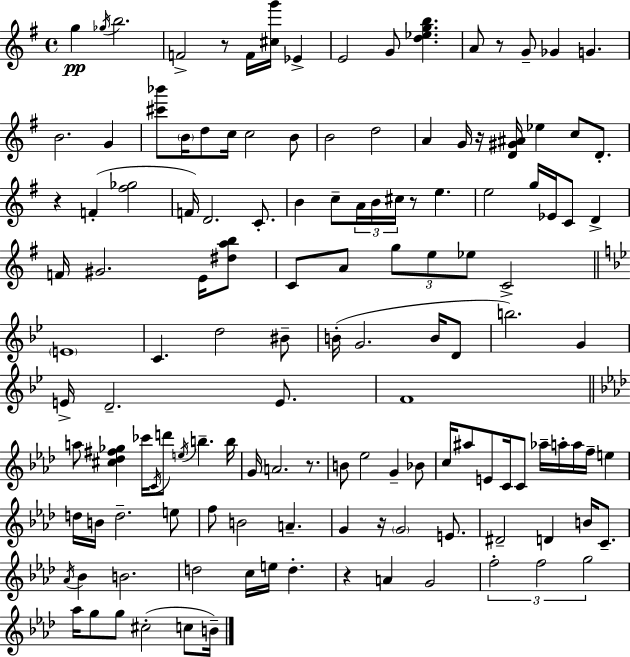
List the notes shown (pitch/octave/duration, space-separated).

G5/q {Gb5/s} B5/h. F4/h R/e F4/s [C#5,G6]/s Eb4/q E4/h G4/e [D5,Eb5,G5,B5]/q. A4/e R/e G4/e Gb4/q G4/q. B4/h. G4/q [C#6,Bb6]/e B4/s D5/e C5/s C5/h B4/e B4/h D5/h A4/q G4/s R/s [D4,G#4,A#4]/s Eb5/q C5/e D4/e. R/q F4/q [F#5,Gb5]/h F4/s D4/h. C4/e. B4/q C5/e 3(A4/s B4/s C#5/s) R/e E5/q. E5/h G5/s Eb4/s C4/e D4/q F4/s G#4/h. E4/s [D#5,A5,B5]/e C4/e A4/e 3(G5/e E5/e Eb5/e) C4/h E4/w C4/q. D5/h B#4/e B4/s G4/h. B4/s D4/e B5/h. G4/q E4/s D4/h. E4/e. F4/w A5/e [C#5,Db5,F#5,Gb5]/q Cb6/s {C4/s} D6/e {E5/s} B5/q. B5/s G4/s A4/h. R/e. B4/e Eb5/h G4/q Bb4/e C5/s A#5/e E4/e C4/s C4/e Ab5/s A5/s A5/s F5/s E5/q D5/s B4/s D5/h. E5/e F5/e B4/h A4/q. G4/q R/s G4/h E4/e. D#4/h D4/q B4/s C4/e. {Ab4/s} Bb4/q B4/h. D5/h C5/s E5/s D5/q. R/q A4/q G4/h 3(F5/h F5/h G5/h) Ab5/s G5/e G5/e C#5/h C5/e B4/s